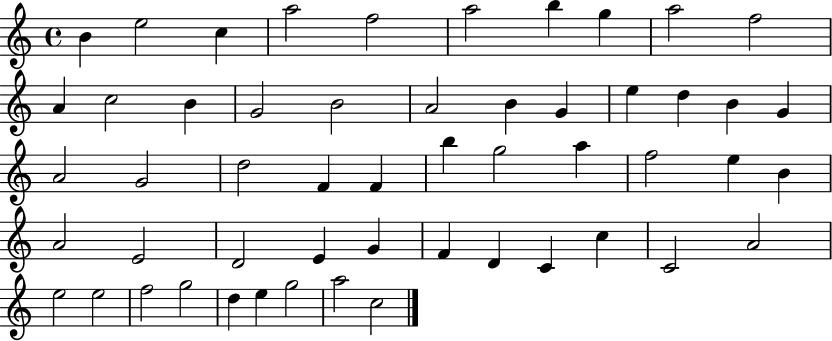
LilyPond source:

{
  \clef treble
  \time 4/4
  \defaultTimeSignature
  \key c \major
  b'4 e''2 c''4 | a''2 f''2 | a''2 b''4 g''4 | a''2 f''2 | \break a'4 c''2 b'4 | g'2 b'2 | a'2 b'4 g'4 | e''4 d''4 b'4 g'4 | \break a'2 g'2 | d''2 f'4 f'4 | b''4 g''2 a''4 | f''2 e''4 b'4 | \break a'2 e'2 | d'2 e'4 g'4 | f'4 d'4 c'4 c''4 | c'2 a'2 | \break e''2 e''2 | f''2 g''2 | d''4 e''4 g''2 | a''2 c''2 | \break \bar "|."
}